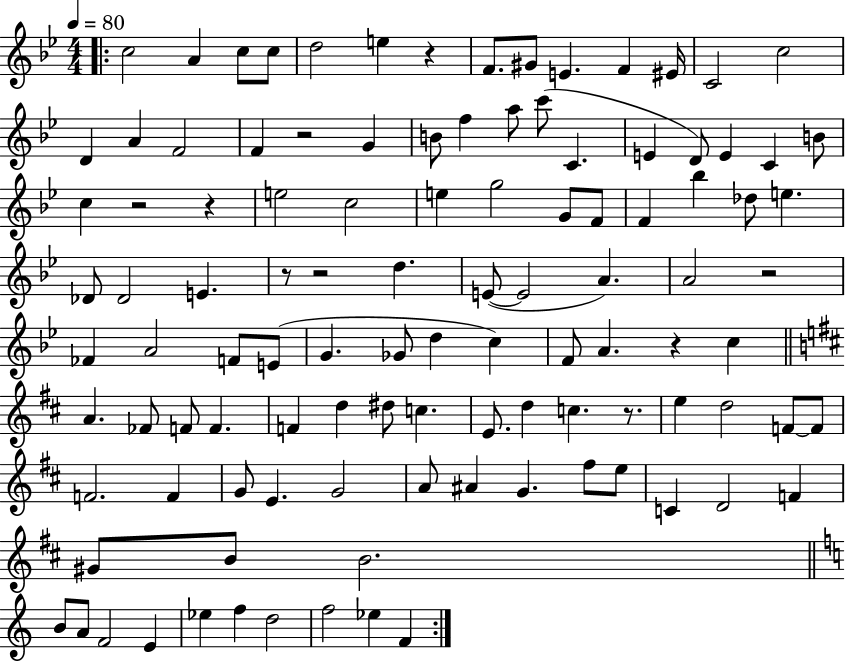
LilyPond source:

{
  \clef treble
  \numericTimeSignature
  \time 4/4
  \key bes \major
  \tempo 4 = 80
  \repeat volta 2 { \bar ".|:" c''2 a'4 c''8 c''8 | d''2 e''4 r4 | f'8. gis'8 e'4. f'4 eis'16 | c'2 c''2 | \break d'4 a'4 f'2 | f'4 r2 g'4 | b'8 f''4 a''8 c'''8( c'4. | e'4 d'8) e'4 c'4 b'8 | \break c''4 r2 r4 | e''2 c''2 | e''4 g''2 g'8 f'8 | f'4 bes''4 des''8 e''4. | \break des'8 des'2 e'4. | r8 r2 d''4. | e'8~( e'2 a'4.) | a'2 r2 | \break fes'4 a'2 f'8 e'8( | g'4. ges'8 d''4 c''4) | f'8 a'4. r4 c''4 | \bar "||" \break \key d \major a'4. fes'8 f'8 f'4. | f'4 d''4 dis''8 c''4. | e'8. d''4 c''4. r8. | e''4 d''2 f'8~ f'8 | \break f'2. f'4 | g'8 e'4. g'2 | a'8 ais'4 g'4. fis''8 e''8 | c'4 d'2 f'4 | \break gis'8 b'8 b'2. | \bar "||" \break \key a \minor b'8 a'8 f'2 e'4 | ees''4 f''4 d''2 | f''2 ees''4 f'4 | }
}